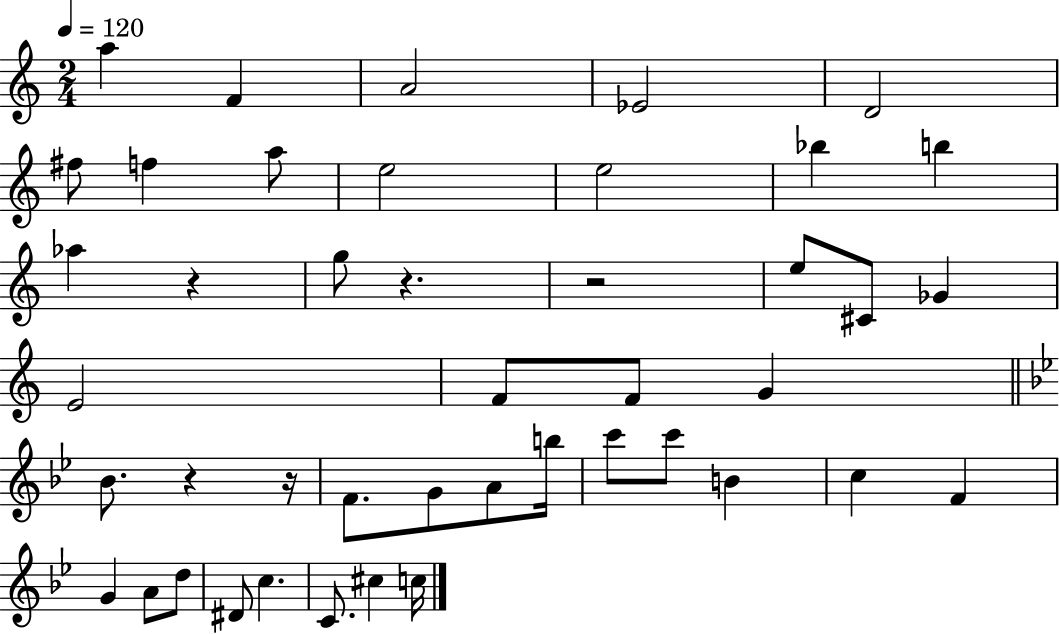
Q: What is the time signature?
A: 2/4